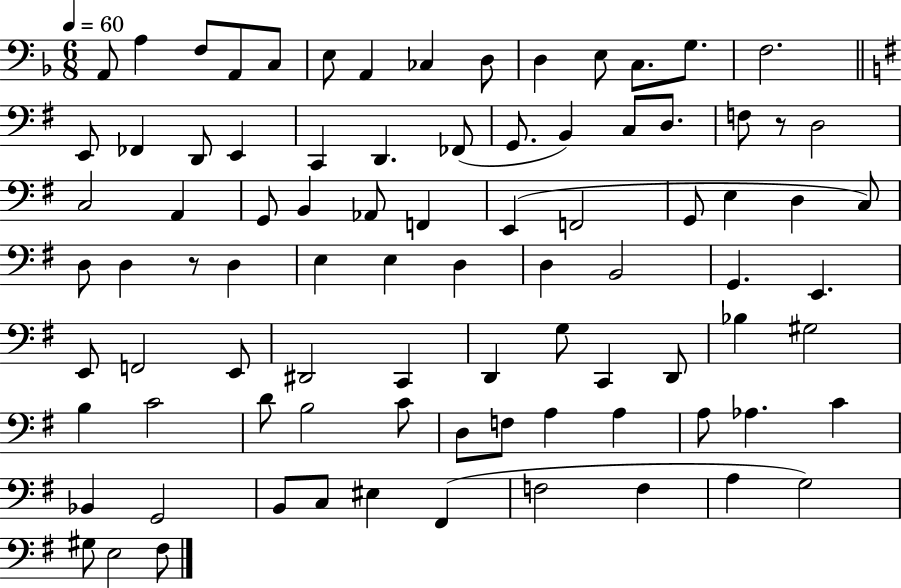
X:1
T:
M:6/8
L:1/8
Q:1/4=60
K:F clef=bass
A,, A,2 F, A,, C, | E, A,,2 _C,2 D, | D,2 E, C,3/2 G,3/2 | F,6 ||
K:Em clef=bass
E,, _F,,2 D,, E,,2 | C,,2 D,,3 (_F,, | G,,3/2 B,,2) C, D,3/2 | =F, z D,4 |
C,4 A,,2 | G,, B,,2 _A,, =F,,2 | (E,,2 =F,,4 | G,, E,2 D,2 C,) |
D, D,2 z D,2 | E,2 E,2 D,2 | D,2 B,,4 | G,,3 E,,3 |
E,, =F,,4 E,, | ^D,,4 C,,2 | D,,2 G, C,,2 D,, | _B,2 ^G,4 |
B,2 C4 | D B,4 C | D, =F, A,2 A,2 | A, _A,3 C2 |
_B,,2 G,,4 | B,, C, ^E,2 (F,,2 | =F,4 =F,2 | A,2 G,4) |
^G, E,4 F, |]